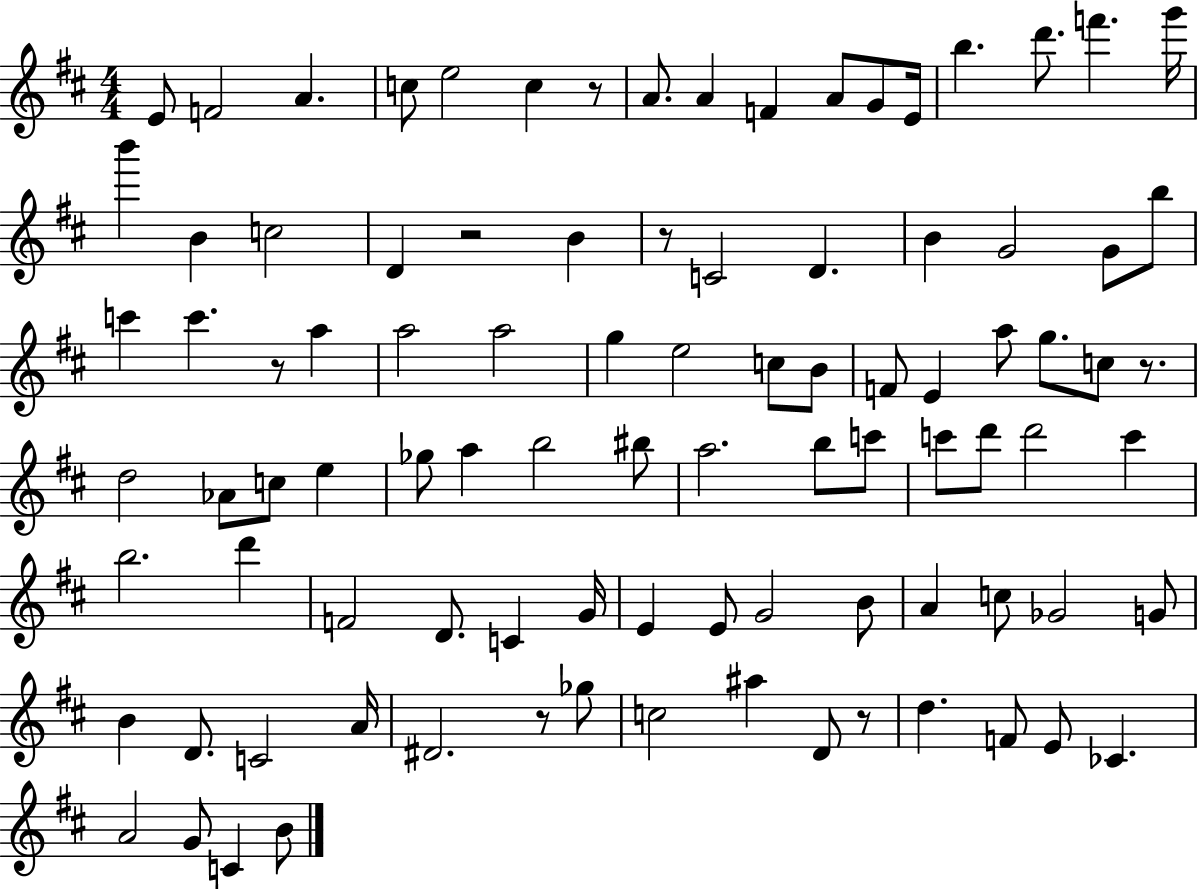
{
  \clef treble
  \numericTimeSignature
  \time 4/4
  \key d \major
  e'8 f'2 a'4. | c''8 e''2 c''4 r8 | a'8. a'4 f'4 a'8 g'8 e'16 | b''4. d'''8. f'''4. g'''16 | \break b'''4 b'4 c''2 | d'4 r2 b'4 | r8 c'2 d'4. | b'4 g'2 g'8 b''8 | \break c'''4 c'''4. r8 a''4 | a''2 a''2 | g''4 e''2 c''8 b'8 | f'8 e'4 a''8 g''8. c''8 r8. | \break d''2 aes'8 c''8 e''4 | ges''8 a''4 b''2 bis''8 | a''2. b''8 c'''8 | c'''8 d'''8 d'''2 c'''4 | \break b''2. d'''4 | f'2 d'8. c'4 g'16 | e'4 e'8 g'2 b'8 | a'4 c''8 ges'2 g'8 | \break b'4 d'8. c'2 a'16 | dis'2. r8 ges''8 | c''2 ais''4 d'8 r8 | d''4. f'8 e'8 ces'4. | \break a'2 g'8 c'4 b'8 | \bar "|."
}